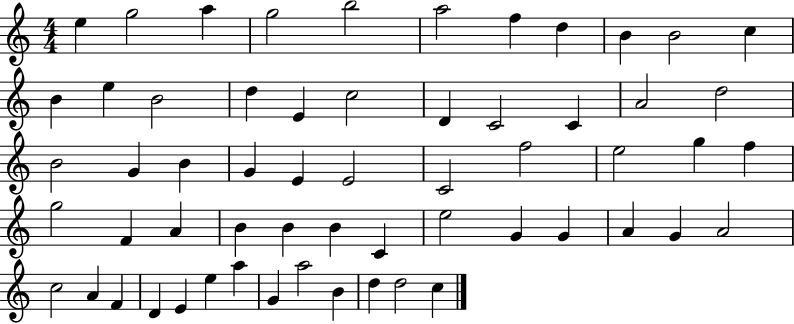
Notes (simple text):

E5/q G5/h A5/q G5/h B5/h A5/h F5/q D5/q B4/q B4/h C5/q B4/q E5/q B4/h D5/q E4/q C5/h D4/q C4/h C4/q A4/h D5/h B4/h G4/q B4/q G4/q E4/q E4/h C4/h F5/h E5/h G5/q F5/q G5/h F4/q A4/q B4/q B4/q B4/q C4/q E5/h G4/q G4/q A4/q G4/q A4/h C5/h A4/q F4/q D4/q E4/q E5/q A5/q G4/q A5/h B4/q D5/q D5/h C5/q